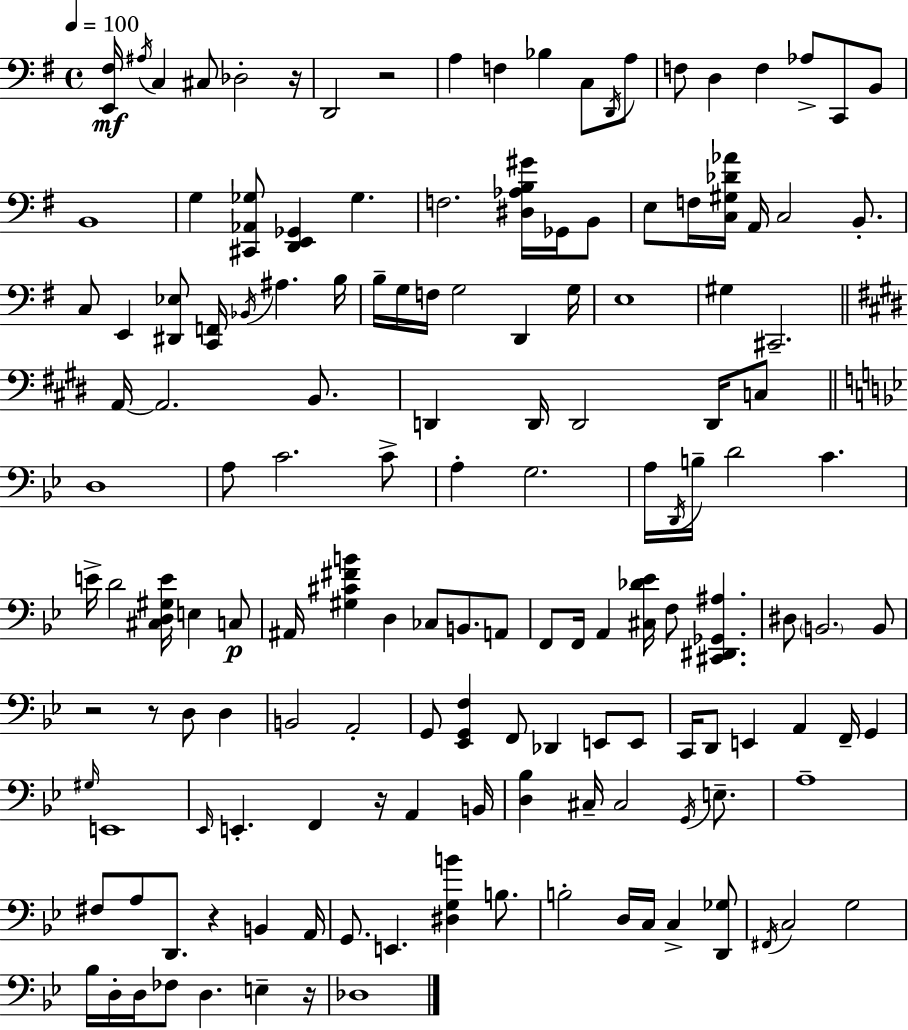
{
  \clef bass
  \time 4/4
  \defaultTimeSignature
  \key e \minor
  \tempo 4 = 100
  <e, fis>16\mf \acciaccatura { ais16 } c4 cis8 des2-. r16 | d,2 r2 | a4 f4 bes4 c8 \acciaccatura { d,16 } a8 | f8 d4 f4 aes8-> c,8 b,8 | \break b,1 | g4 <cis, aes, ges>8 <d, e, ges,>4 ges4. | f2. <dis aes b gis'>16 ges,16 b,8 | e8 f16 <c gis des' aes'>16 a,16 c2 b,8.-. | \break c8 e,4 <dis, ees>8 <c, f,>16 \acciaccatura { bes,16 } ais4. b16 | b16-- g16 f16 g2 d,4 g16 | e1 | gis4 cis,2.-- | \break \bar "||" \break \key e \major a,16~ a,2. b,8. | d,4 d,16 d,2 d,16 c8 | \bar "||" \break \key g \minor d1 | a8 c'2. c'8-> | a4-. g2. | a16 \acciaccatura { d,16 } b16-- d'2 c'4. | \break e'16-> d'2 <cis d gis e'>16 e4 c8\p | ais,16 <gis cis' fis' b'>4 d4 ces8 b,8. a,8 | f,8 f,16 a,4 <cis des' ees'>16 f8 <cis, dis, ges, ais>4. | dis8 \parenthesize b,2. b,8 | \break r2 r8 d8 d4 | b,2 a,2-. | g,8 <ees, g, f>4 f,8 des,4 e,8 e,8 | c,16 d,8 e,4 a,4 f,16-- g,4 | \break \grace { gis16 } e,1 | \grace { ees,16 } e,4.-. f,4 r16 a,4 b,16 | <d bes>4 cis16-- cis2 \acciaccatura { g,16 } e8.-- | a1-- | \break fis8 a8 d,8. r4 b,4 a,16 | g,8. e,4. <dis g b'>4 b8. | b2-. d16 c16 c4-> <d, ges>8 | \acciaccatura { fis,16 } c2 g2 | \break bes16 d16-. d16 fes8 d4. e4-- r16 | des1 | \bar "|."
}